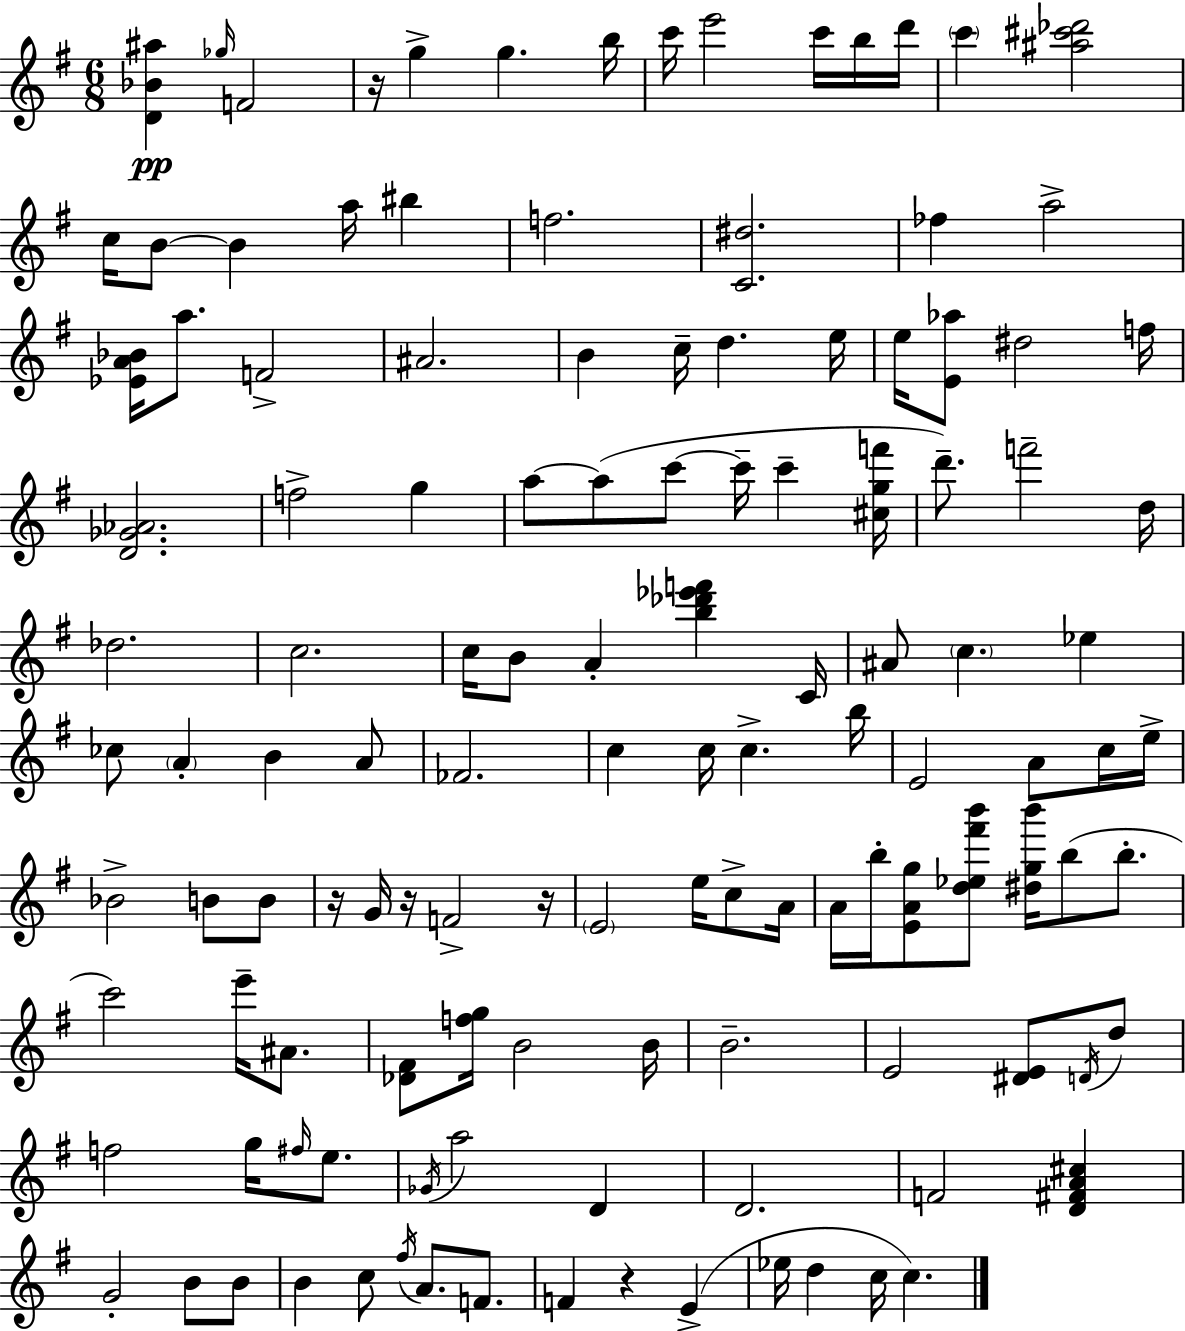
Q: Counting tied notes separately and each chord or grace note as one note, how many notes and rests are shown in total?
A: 126